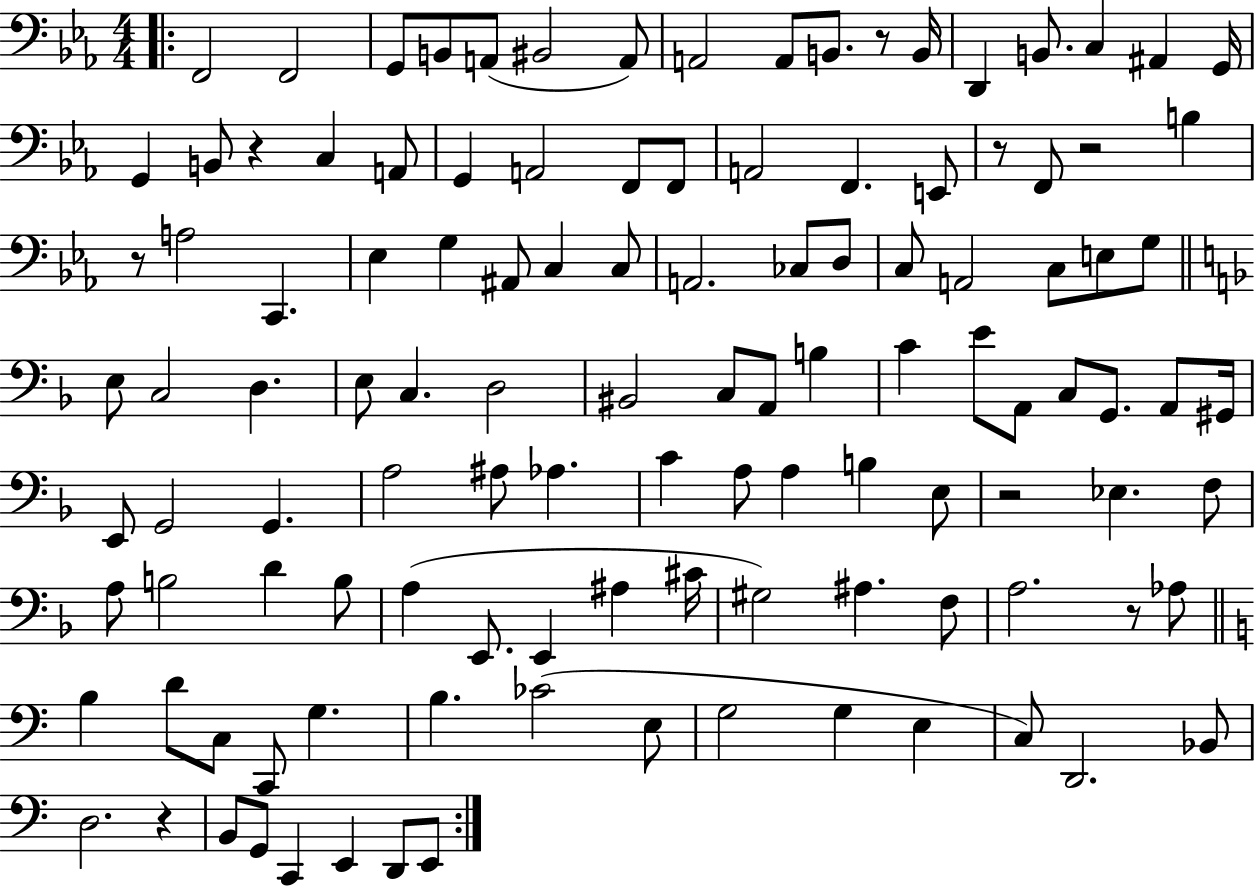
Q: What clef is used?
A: bass